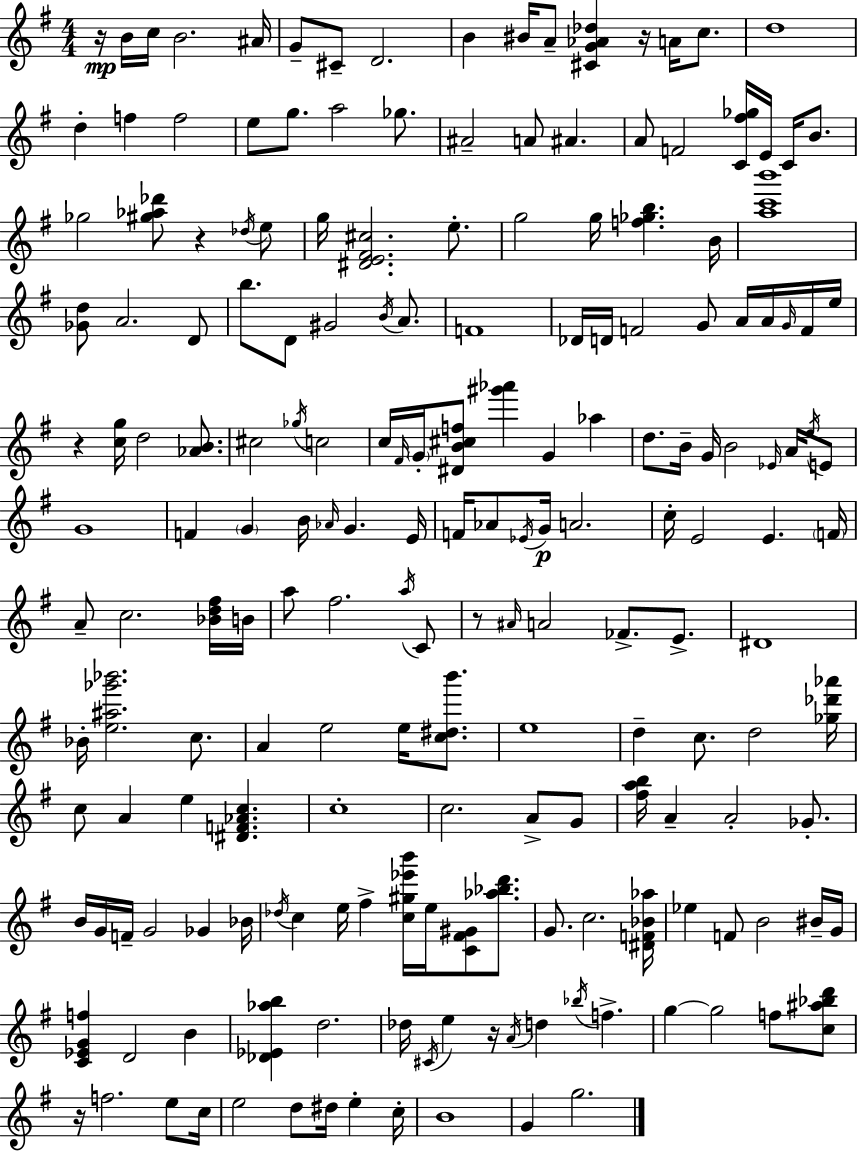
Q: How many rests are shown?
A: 7